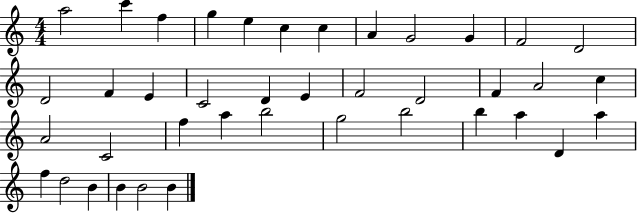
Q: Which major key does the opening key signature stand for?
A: C major